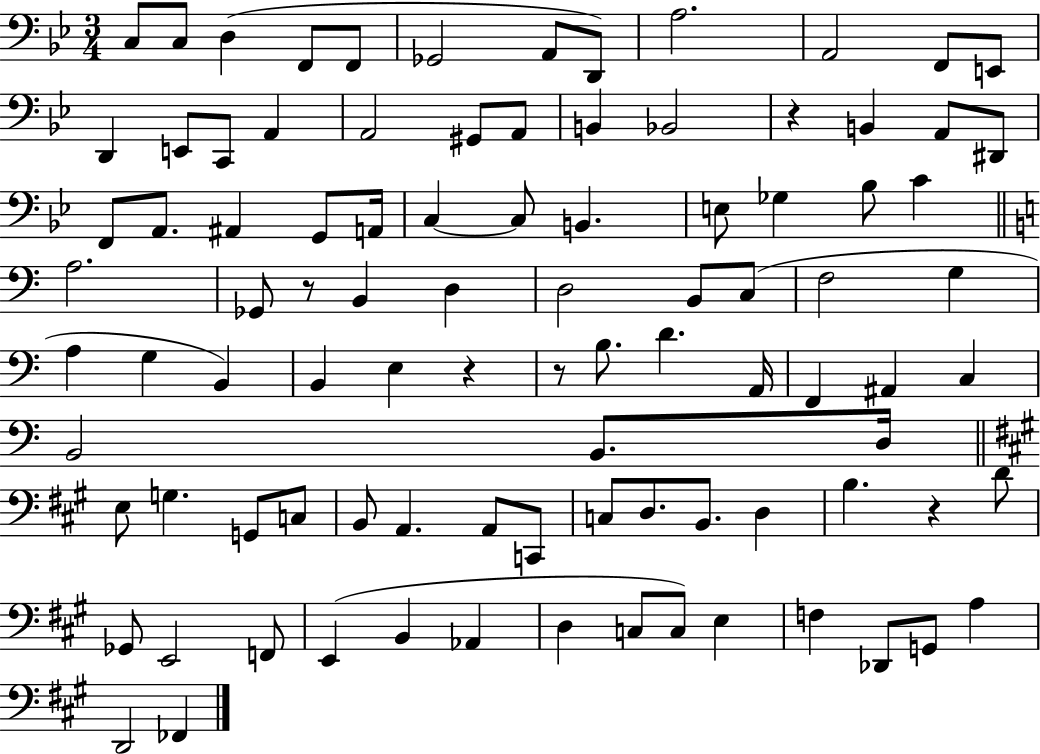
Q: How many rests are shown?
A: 5